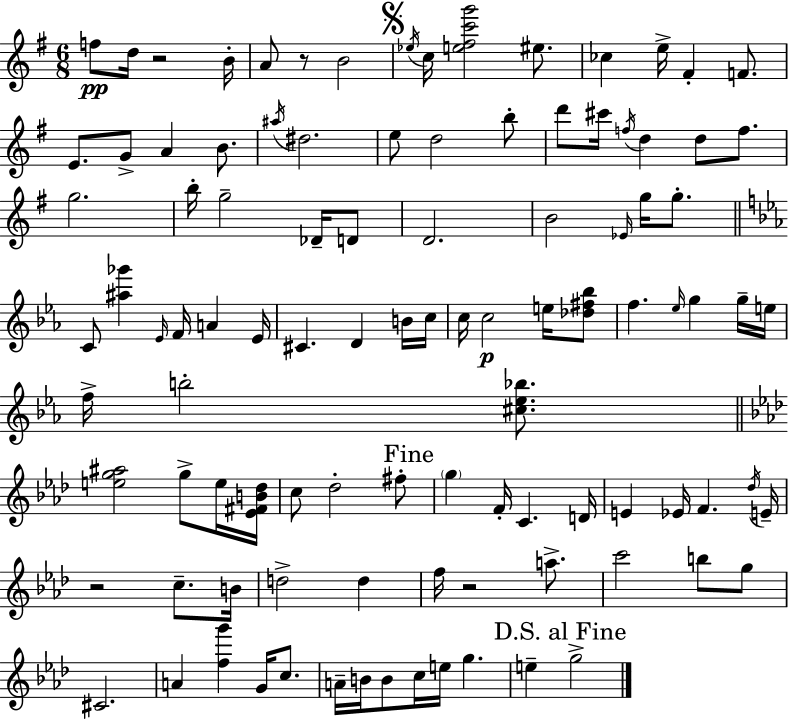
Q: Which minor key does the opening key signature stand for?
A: E minor